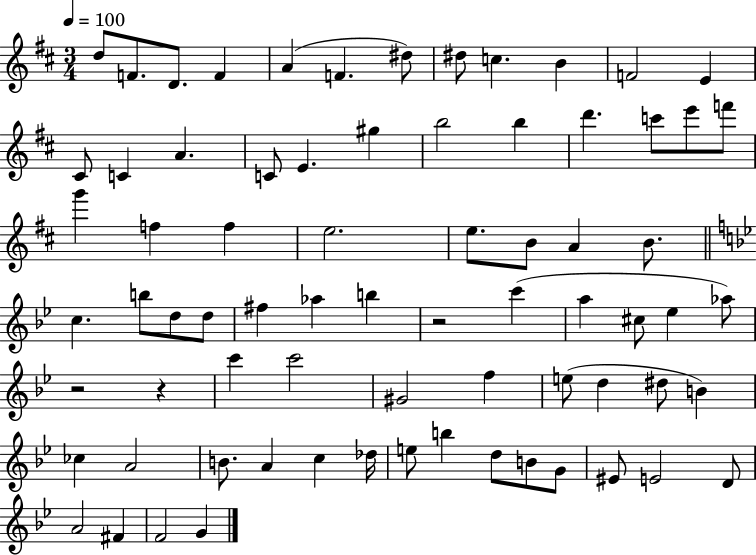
D5/e F4/e. D4/e. F4/q A4/q F4/q. D#5/e D#5/e C5/q. B4/q F4/h E4/q C#4/e C4/q A4/q. C4/e E4/q. G#5/q B5/h B5/q D6/q. C6/e E6/e F6/e G6/q F5/q F5/q E5/h. E5/e. B4/e A4/q B4/e. C5/q. B5/e D5/e D5/e F#5/q Ab5/q B5/q R/h C6/q A5/q C#5/e Eb5/q Ab5/e R/h R/q C6/q C6/h G#4/h F5/q E5/e D5/q D#5/e B4/q Cb5/q A4/h B4/e. A4/q C5/q Db5/s E5/e B5/q D5/e B4/e G4/e E#4/e E4/h D4/e A4/h F#4/q F4/h G4/q